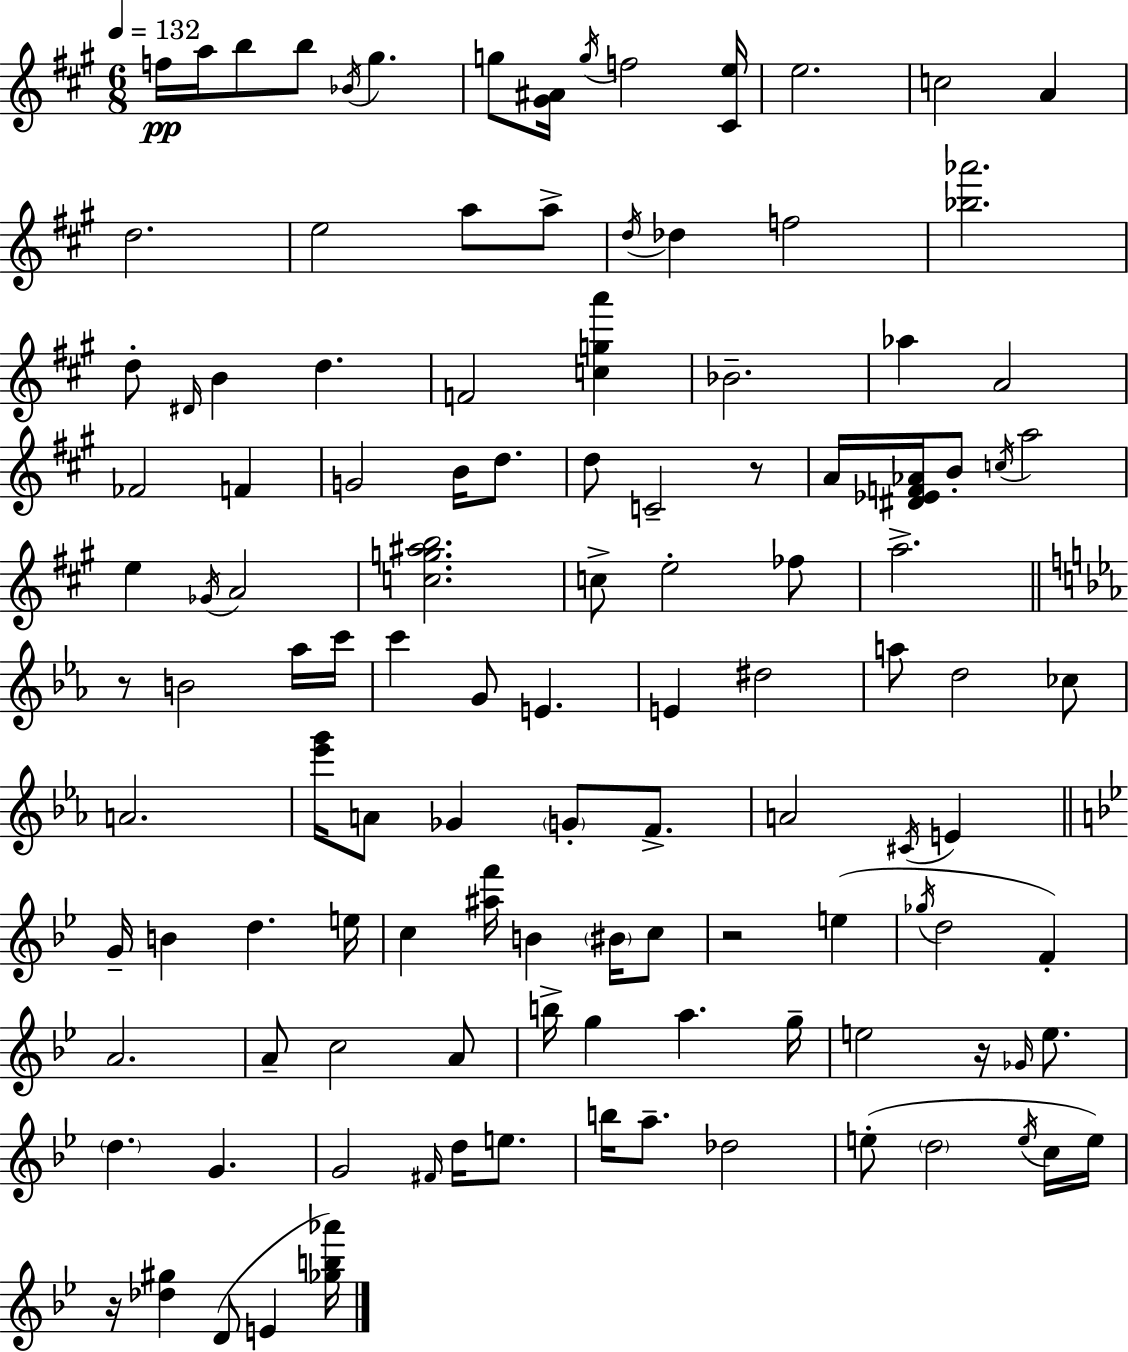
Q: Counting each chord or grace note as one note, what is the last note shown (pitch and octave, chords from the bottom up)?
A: [Gb5,B5,Ab6]